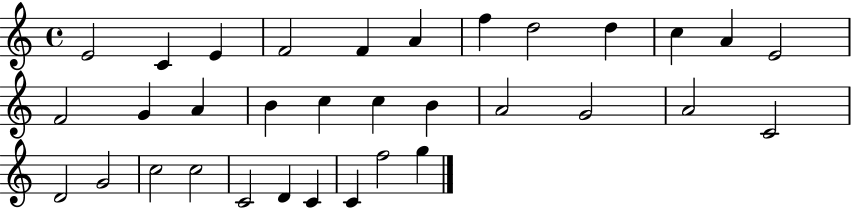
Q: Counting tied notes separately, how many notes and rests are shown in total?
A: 33